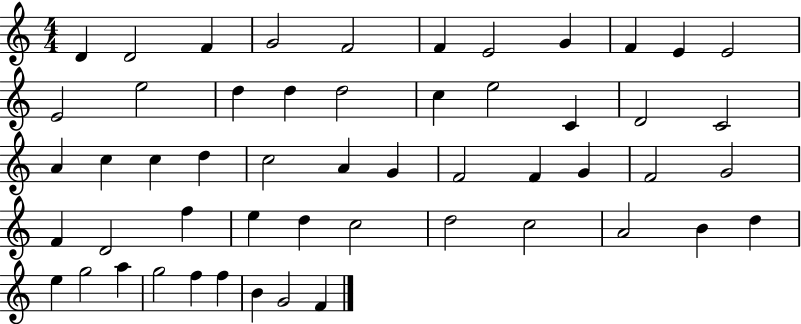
D4/q D4/h F4/q G4/h F4/h F4/q E4/h G4/q F4/q E4/q E4/h E4/h E5/h D5/q D5/q D5/h C5/q E5/h C4/q D4/h C4/h A4/q C5/q C5/q D5/q C5/h A4/q G4/q F4/h F4/q G4/q F4/h G4/h F4/q D4/h F5/q E5/q D5/q C5/h D5/h C5/h A4/h B4/q D5/q E5/q G5/h A5/q G5/h F5/q F5/q B4/q G4/h F4/q